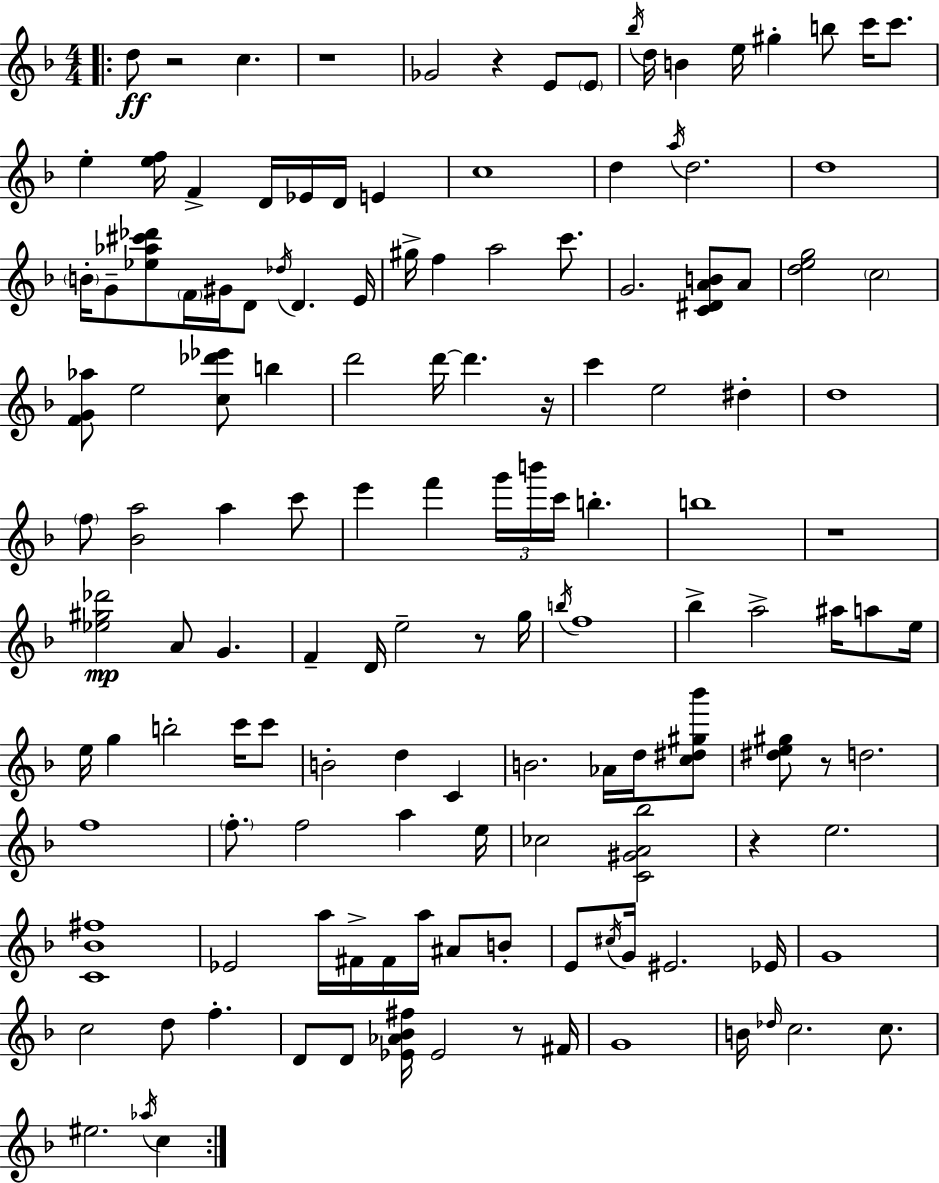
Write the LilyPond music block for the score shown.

{
  \clef treble
  \numericTimeSignature
  \time 4/4
  \key f \major
  \repeat volta 2 { \bar ".|:" d''8\ff r2 c''4. | r1 | ges'2 r4 e'8 \parenthesize e'8 | \acciaccatura { bes''16 } d''16 b'4 e''16 gis''4-. b''8 c'''16 c'''8. | \break e''4-. <e'' f''>16 f'4-> d'16 ees'16 d'16 e'4 | c''1 | d''4 \acciaccatura { a''16 } d''2. | d''1 | \break \parenthesize b'16-. g'8-- <ees'' aes'' cis''' des'''>8 \parenthesize f'16 gis'16 d'8 \acciaccatura { des''16 } d'4. e'16 | gis''16-> f''4 a''2 c'''8. | g'2. <c' dis' a' b'>8 a'8 | <d'' e'' g''>2 \parenthesize c''2 | \break <f' g' aes''>8 e''2 <c'' des''' ees'''>8 b''4 | d'''2 d'''16~ d'''4. r16 | c'''4 e''2 dis''4-. | d''1 | \break \parenthesize f''8 <bes' a''>2 a''4 c'''8 | e'''4 f'''4 \tuplet 3/2 { g'''16 b'''16 c'''16 } b''4.-. | b''1 | r1 | \break <ees'' gis'' des'''>2\mp a'8 g'4. | f'4-- d'16 e''2-- r8 g''16 | \acciaccatura { b''16 } f''1 | bes''4-> a''2-> ais''16 a''8 e''16 | \break e''16 g''4 b''2-. c'''16 c'''8 | b'2-. d''4 c'4 | b'2. aes'16 d''16 <c'' dis'' gis'' bes'''>8 | <dis'' e'' gis''>8 r8 d''2. | \break f''1 | \parenthesize f''8.-. f''2 a''4 e''16 | ces''2 <c' gis' a' bes''>2 | r4 e''2. | \break <c' bes' fis''>1 | ees'2 a''16 fis'16-> fis'16 a''16 ais'8 b'8-. | e'8 \acciaccatura { cis''16 } g'16 eis'2. ees'16 | g'1 | \break c''2 d''8 f''4.-. | d'8 d'8 <ees' aes' bes' fis''>16 ees'2 r8 fis'16 | g'1 | b'16 \grace { des''16 } c''2. c''8. | \break eis''2. \acciaccatura { aes''16 } c''4 | }
}